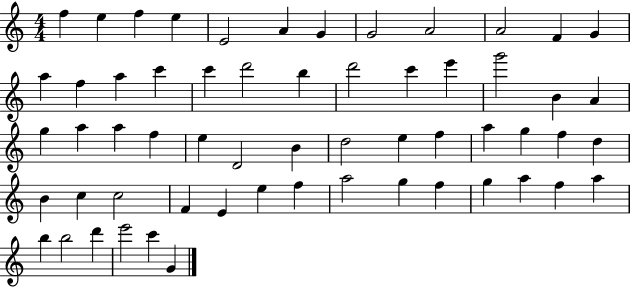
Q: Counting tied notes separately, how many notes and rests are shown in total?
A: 59